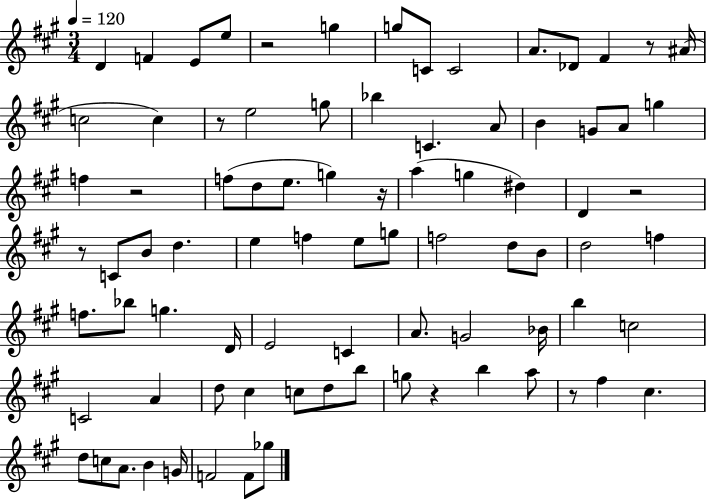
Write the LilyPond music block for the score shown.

{
  \clef treble
  \numericTimeSignature
  \time 3/4
  \key a \major
  \tempo 4 = 120
  d'4 f'4 e'8 e''8 | r2 g''4 | g''8 c'8 c'2 | a'8. des'8 fis'4 r8 ais'16( | \break c''2 c''4) | r8 e''2 g''8 | bes''4 c'4. a'8 | b'4 g'8 a'8 g''4 | \break f''4 r2 | f''8( d''8 e''8. g''4) r16 | a''4( g''4 dis''4) | d'4 r2 | \break r8 c'8 b'8 d''4. | e''4 f''4 e''8 g''8 | f''2 d''8 b'8 | d''2 f''4 | \break f''8. bes''8 g''4. d'16 | e'2 c'4 | a'8. g'2 bes'16 | b''4 c''2 | \break c'2 a'4 | d''8 cis''4 c''8 d''8 b''8 | g''8 r4 b''4 a''8 | r8 fis''4 cis''4. | \break d''8 c''8 a'8. b'4 g'16 | f'2 f'8 ges''8 | \bar "|."
}